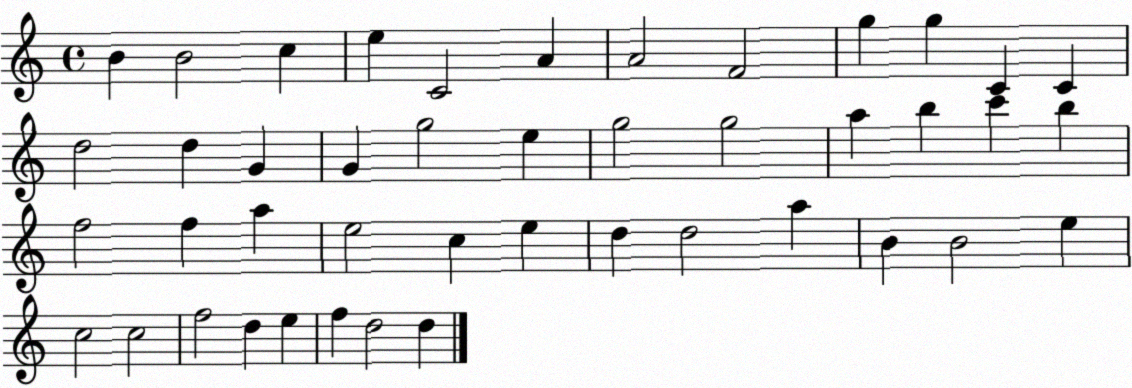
X:1
T:
M:C
L:1/8
K:C
B2 B4 c2 | e2 C4 A2 | A4 F4 | g2 g2 C2 C2 |
d4 d2 G2 | G2 g4 e2 | g4 g4 | a2 b2 c'2 b2 |
f4 f2 a2 | e4 c2 e2 | d2 d4 a2 | B2 B4 e2 |
c4 c4 | f4 d2 e2 | f2 d4 d2 |]